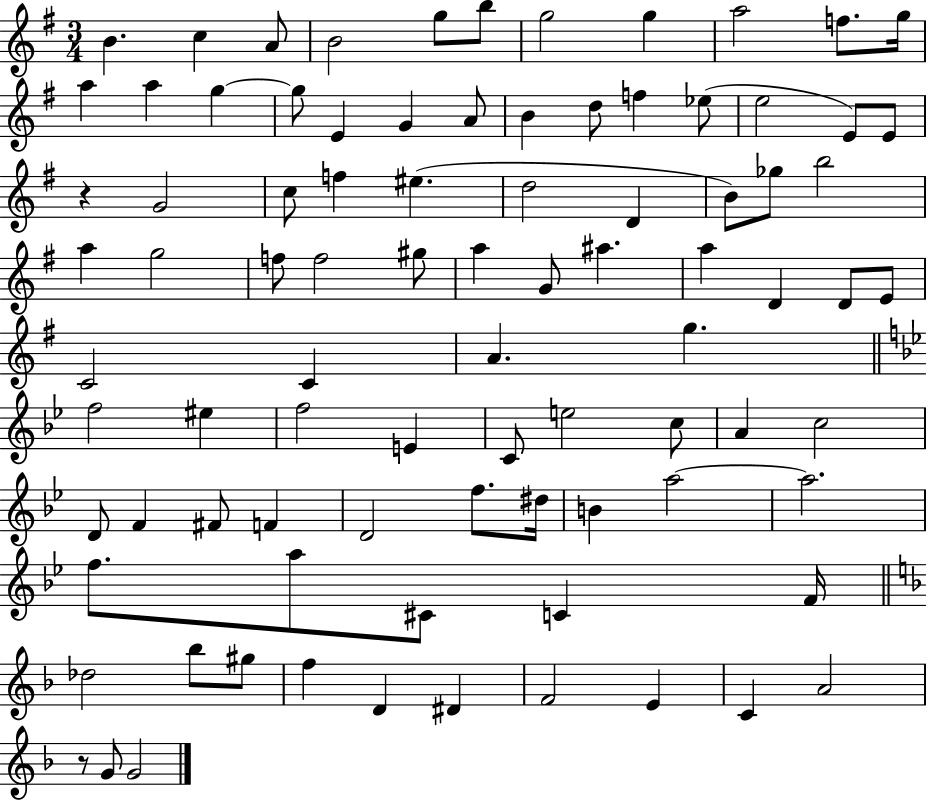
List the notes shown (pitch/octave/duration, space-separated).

B4/q. C5/q A4/e B4/h G5/e B5/e G5/h G5/q A5/h F5/e. G5/s A5/q A5/q G5/q G5/e E4/q G4/q A4/e B4/q D5/e F5/q Eb5/e E5/h E4/e E4/e R/q G4/h C5/e F5/q E#5/q. D5/h D4/q B4/e Gb5/e B5/h A5/q G5/h F5/e F5/h G#5/e A5/q G4/e A#5/q. A5/q D4/q D4/e E4/e C4/h C4/q A4/q. G5/q. F5/h E#5/q F5/h E4/q C4/e E5/h C5/e A4/q C5/h D4/e F4/q F#4/e F4/q D4/h F5/e. D#5/s B4/q A5/h A5/h. F5/e. A5/e C#4/e C4/q F4/s Db5/h Bb5/e G#5/e F5/q D4/q D#4/q F4/h E4/q C4/q A4/h R/e G4/e G4/h